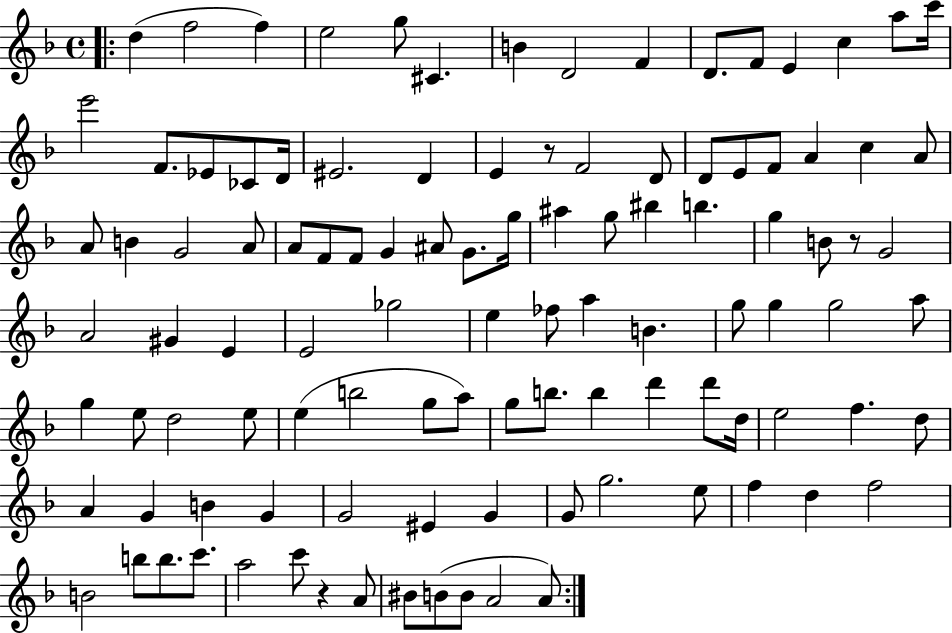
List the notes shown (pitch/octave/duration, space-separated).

D5/q F5/h F5/q E5/h G5/e C#4/q. B4/q D4/h F4/q D4/e. F4/e E4/q C5/q A5/e C6/s E6/h F4/e. Eb4/e Cb4/e D4/s E#4/h. D4/q E4/q R/e F4/h D4/e D4/e E4/e F4/e A4/q C5/q A4/e A4/e B4/q G4/h A4/e A4/e F4/e F4/e G4/q A#4/e G4/e. G5/s A#5/q G5/e B#5/q B5/q. G5/q B4/e R/e G4/h A4/h G#4/q E4/q E4/h Gb5/h E5/q Fb5/e A5/q B4/q. G5/e G5/q G5/h A5/e G5/q E5/e D5/h E5/e E5/q B5/h G5/e A5/e G5/e B5/e. B5/q D6/q D6/e D5/s E5/h F5/q. D5/e A4/q G4/q B4/q G4/q G4/h E#4/q G4/q G4/e G5/h. E5/e F5/q D5/q F5/h B4/h B5/e B5/e. C6/e. A5/h C6/e R/q A4/e B#4/e B4/e B4/e A4/h A4/e